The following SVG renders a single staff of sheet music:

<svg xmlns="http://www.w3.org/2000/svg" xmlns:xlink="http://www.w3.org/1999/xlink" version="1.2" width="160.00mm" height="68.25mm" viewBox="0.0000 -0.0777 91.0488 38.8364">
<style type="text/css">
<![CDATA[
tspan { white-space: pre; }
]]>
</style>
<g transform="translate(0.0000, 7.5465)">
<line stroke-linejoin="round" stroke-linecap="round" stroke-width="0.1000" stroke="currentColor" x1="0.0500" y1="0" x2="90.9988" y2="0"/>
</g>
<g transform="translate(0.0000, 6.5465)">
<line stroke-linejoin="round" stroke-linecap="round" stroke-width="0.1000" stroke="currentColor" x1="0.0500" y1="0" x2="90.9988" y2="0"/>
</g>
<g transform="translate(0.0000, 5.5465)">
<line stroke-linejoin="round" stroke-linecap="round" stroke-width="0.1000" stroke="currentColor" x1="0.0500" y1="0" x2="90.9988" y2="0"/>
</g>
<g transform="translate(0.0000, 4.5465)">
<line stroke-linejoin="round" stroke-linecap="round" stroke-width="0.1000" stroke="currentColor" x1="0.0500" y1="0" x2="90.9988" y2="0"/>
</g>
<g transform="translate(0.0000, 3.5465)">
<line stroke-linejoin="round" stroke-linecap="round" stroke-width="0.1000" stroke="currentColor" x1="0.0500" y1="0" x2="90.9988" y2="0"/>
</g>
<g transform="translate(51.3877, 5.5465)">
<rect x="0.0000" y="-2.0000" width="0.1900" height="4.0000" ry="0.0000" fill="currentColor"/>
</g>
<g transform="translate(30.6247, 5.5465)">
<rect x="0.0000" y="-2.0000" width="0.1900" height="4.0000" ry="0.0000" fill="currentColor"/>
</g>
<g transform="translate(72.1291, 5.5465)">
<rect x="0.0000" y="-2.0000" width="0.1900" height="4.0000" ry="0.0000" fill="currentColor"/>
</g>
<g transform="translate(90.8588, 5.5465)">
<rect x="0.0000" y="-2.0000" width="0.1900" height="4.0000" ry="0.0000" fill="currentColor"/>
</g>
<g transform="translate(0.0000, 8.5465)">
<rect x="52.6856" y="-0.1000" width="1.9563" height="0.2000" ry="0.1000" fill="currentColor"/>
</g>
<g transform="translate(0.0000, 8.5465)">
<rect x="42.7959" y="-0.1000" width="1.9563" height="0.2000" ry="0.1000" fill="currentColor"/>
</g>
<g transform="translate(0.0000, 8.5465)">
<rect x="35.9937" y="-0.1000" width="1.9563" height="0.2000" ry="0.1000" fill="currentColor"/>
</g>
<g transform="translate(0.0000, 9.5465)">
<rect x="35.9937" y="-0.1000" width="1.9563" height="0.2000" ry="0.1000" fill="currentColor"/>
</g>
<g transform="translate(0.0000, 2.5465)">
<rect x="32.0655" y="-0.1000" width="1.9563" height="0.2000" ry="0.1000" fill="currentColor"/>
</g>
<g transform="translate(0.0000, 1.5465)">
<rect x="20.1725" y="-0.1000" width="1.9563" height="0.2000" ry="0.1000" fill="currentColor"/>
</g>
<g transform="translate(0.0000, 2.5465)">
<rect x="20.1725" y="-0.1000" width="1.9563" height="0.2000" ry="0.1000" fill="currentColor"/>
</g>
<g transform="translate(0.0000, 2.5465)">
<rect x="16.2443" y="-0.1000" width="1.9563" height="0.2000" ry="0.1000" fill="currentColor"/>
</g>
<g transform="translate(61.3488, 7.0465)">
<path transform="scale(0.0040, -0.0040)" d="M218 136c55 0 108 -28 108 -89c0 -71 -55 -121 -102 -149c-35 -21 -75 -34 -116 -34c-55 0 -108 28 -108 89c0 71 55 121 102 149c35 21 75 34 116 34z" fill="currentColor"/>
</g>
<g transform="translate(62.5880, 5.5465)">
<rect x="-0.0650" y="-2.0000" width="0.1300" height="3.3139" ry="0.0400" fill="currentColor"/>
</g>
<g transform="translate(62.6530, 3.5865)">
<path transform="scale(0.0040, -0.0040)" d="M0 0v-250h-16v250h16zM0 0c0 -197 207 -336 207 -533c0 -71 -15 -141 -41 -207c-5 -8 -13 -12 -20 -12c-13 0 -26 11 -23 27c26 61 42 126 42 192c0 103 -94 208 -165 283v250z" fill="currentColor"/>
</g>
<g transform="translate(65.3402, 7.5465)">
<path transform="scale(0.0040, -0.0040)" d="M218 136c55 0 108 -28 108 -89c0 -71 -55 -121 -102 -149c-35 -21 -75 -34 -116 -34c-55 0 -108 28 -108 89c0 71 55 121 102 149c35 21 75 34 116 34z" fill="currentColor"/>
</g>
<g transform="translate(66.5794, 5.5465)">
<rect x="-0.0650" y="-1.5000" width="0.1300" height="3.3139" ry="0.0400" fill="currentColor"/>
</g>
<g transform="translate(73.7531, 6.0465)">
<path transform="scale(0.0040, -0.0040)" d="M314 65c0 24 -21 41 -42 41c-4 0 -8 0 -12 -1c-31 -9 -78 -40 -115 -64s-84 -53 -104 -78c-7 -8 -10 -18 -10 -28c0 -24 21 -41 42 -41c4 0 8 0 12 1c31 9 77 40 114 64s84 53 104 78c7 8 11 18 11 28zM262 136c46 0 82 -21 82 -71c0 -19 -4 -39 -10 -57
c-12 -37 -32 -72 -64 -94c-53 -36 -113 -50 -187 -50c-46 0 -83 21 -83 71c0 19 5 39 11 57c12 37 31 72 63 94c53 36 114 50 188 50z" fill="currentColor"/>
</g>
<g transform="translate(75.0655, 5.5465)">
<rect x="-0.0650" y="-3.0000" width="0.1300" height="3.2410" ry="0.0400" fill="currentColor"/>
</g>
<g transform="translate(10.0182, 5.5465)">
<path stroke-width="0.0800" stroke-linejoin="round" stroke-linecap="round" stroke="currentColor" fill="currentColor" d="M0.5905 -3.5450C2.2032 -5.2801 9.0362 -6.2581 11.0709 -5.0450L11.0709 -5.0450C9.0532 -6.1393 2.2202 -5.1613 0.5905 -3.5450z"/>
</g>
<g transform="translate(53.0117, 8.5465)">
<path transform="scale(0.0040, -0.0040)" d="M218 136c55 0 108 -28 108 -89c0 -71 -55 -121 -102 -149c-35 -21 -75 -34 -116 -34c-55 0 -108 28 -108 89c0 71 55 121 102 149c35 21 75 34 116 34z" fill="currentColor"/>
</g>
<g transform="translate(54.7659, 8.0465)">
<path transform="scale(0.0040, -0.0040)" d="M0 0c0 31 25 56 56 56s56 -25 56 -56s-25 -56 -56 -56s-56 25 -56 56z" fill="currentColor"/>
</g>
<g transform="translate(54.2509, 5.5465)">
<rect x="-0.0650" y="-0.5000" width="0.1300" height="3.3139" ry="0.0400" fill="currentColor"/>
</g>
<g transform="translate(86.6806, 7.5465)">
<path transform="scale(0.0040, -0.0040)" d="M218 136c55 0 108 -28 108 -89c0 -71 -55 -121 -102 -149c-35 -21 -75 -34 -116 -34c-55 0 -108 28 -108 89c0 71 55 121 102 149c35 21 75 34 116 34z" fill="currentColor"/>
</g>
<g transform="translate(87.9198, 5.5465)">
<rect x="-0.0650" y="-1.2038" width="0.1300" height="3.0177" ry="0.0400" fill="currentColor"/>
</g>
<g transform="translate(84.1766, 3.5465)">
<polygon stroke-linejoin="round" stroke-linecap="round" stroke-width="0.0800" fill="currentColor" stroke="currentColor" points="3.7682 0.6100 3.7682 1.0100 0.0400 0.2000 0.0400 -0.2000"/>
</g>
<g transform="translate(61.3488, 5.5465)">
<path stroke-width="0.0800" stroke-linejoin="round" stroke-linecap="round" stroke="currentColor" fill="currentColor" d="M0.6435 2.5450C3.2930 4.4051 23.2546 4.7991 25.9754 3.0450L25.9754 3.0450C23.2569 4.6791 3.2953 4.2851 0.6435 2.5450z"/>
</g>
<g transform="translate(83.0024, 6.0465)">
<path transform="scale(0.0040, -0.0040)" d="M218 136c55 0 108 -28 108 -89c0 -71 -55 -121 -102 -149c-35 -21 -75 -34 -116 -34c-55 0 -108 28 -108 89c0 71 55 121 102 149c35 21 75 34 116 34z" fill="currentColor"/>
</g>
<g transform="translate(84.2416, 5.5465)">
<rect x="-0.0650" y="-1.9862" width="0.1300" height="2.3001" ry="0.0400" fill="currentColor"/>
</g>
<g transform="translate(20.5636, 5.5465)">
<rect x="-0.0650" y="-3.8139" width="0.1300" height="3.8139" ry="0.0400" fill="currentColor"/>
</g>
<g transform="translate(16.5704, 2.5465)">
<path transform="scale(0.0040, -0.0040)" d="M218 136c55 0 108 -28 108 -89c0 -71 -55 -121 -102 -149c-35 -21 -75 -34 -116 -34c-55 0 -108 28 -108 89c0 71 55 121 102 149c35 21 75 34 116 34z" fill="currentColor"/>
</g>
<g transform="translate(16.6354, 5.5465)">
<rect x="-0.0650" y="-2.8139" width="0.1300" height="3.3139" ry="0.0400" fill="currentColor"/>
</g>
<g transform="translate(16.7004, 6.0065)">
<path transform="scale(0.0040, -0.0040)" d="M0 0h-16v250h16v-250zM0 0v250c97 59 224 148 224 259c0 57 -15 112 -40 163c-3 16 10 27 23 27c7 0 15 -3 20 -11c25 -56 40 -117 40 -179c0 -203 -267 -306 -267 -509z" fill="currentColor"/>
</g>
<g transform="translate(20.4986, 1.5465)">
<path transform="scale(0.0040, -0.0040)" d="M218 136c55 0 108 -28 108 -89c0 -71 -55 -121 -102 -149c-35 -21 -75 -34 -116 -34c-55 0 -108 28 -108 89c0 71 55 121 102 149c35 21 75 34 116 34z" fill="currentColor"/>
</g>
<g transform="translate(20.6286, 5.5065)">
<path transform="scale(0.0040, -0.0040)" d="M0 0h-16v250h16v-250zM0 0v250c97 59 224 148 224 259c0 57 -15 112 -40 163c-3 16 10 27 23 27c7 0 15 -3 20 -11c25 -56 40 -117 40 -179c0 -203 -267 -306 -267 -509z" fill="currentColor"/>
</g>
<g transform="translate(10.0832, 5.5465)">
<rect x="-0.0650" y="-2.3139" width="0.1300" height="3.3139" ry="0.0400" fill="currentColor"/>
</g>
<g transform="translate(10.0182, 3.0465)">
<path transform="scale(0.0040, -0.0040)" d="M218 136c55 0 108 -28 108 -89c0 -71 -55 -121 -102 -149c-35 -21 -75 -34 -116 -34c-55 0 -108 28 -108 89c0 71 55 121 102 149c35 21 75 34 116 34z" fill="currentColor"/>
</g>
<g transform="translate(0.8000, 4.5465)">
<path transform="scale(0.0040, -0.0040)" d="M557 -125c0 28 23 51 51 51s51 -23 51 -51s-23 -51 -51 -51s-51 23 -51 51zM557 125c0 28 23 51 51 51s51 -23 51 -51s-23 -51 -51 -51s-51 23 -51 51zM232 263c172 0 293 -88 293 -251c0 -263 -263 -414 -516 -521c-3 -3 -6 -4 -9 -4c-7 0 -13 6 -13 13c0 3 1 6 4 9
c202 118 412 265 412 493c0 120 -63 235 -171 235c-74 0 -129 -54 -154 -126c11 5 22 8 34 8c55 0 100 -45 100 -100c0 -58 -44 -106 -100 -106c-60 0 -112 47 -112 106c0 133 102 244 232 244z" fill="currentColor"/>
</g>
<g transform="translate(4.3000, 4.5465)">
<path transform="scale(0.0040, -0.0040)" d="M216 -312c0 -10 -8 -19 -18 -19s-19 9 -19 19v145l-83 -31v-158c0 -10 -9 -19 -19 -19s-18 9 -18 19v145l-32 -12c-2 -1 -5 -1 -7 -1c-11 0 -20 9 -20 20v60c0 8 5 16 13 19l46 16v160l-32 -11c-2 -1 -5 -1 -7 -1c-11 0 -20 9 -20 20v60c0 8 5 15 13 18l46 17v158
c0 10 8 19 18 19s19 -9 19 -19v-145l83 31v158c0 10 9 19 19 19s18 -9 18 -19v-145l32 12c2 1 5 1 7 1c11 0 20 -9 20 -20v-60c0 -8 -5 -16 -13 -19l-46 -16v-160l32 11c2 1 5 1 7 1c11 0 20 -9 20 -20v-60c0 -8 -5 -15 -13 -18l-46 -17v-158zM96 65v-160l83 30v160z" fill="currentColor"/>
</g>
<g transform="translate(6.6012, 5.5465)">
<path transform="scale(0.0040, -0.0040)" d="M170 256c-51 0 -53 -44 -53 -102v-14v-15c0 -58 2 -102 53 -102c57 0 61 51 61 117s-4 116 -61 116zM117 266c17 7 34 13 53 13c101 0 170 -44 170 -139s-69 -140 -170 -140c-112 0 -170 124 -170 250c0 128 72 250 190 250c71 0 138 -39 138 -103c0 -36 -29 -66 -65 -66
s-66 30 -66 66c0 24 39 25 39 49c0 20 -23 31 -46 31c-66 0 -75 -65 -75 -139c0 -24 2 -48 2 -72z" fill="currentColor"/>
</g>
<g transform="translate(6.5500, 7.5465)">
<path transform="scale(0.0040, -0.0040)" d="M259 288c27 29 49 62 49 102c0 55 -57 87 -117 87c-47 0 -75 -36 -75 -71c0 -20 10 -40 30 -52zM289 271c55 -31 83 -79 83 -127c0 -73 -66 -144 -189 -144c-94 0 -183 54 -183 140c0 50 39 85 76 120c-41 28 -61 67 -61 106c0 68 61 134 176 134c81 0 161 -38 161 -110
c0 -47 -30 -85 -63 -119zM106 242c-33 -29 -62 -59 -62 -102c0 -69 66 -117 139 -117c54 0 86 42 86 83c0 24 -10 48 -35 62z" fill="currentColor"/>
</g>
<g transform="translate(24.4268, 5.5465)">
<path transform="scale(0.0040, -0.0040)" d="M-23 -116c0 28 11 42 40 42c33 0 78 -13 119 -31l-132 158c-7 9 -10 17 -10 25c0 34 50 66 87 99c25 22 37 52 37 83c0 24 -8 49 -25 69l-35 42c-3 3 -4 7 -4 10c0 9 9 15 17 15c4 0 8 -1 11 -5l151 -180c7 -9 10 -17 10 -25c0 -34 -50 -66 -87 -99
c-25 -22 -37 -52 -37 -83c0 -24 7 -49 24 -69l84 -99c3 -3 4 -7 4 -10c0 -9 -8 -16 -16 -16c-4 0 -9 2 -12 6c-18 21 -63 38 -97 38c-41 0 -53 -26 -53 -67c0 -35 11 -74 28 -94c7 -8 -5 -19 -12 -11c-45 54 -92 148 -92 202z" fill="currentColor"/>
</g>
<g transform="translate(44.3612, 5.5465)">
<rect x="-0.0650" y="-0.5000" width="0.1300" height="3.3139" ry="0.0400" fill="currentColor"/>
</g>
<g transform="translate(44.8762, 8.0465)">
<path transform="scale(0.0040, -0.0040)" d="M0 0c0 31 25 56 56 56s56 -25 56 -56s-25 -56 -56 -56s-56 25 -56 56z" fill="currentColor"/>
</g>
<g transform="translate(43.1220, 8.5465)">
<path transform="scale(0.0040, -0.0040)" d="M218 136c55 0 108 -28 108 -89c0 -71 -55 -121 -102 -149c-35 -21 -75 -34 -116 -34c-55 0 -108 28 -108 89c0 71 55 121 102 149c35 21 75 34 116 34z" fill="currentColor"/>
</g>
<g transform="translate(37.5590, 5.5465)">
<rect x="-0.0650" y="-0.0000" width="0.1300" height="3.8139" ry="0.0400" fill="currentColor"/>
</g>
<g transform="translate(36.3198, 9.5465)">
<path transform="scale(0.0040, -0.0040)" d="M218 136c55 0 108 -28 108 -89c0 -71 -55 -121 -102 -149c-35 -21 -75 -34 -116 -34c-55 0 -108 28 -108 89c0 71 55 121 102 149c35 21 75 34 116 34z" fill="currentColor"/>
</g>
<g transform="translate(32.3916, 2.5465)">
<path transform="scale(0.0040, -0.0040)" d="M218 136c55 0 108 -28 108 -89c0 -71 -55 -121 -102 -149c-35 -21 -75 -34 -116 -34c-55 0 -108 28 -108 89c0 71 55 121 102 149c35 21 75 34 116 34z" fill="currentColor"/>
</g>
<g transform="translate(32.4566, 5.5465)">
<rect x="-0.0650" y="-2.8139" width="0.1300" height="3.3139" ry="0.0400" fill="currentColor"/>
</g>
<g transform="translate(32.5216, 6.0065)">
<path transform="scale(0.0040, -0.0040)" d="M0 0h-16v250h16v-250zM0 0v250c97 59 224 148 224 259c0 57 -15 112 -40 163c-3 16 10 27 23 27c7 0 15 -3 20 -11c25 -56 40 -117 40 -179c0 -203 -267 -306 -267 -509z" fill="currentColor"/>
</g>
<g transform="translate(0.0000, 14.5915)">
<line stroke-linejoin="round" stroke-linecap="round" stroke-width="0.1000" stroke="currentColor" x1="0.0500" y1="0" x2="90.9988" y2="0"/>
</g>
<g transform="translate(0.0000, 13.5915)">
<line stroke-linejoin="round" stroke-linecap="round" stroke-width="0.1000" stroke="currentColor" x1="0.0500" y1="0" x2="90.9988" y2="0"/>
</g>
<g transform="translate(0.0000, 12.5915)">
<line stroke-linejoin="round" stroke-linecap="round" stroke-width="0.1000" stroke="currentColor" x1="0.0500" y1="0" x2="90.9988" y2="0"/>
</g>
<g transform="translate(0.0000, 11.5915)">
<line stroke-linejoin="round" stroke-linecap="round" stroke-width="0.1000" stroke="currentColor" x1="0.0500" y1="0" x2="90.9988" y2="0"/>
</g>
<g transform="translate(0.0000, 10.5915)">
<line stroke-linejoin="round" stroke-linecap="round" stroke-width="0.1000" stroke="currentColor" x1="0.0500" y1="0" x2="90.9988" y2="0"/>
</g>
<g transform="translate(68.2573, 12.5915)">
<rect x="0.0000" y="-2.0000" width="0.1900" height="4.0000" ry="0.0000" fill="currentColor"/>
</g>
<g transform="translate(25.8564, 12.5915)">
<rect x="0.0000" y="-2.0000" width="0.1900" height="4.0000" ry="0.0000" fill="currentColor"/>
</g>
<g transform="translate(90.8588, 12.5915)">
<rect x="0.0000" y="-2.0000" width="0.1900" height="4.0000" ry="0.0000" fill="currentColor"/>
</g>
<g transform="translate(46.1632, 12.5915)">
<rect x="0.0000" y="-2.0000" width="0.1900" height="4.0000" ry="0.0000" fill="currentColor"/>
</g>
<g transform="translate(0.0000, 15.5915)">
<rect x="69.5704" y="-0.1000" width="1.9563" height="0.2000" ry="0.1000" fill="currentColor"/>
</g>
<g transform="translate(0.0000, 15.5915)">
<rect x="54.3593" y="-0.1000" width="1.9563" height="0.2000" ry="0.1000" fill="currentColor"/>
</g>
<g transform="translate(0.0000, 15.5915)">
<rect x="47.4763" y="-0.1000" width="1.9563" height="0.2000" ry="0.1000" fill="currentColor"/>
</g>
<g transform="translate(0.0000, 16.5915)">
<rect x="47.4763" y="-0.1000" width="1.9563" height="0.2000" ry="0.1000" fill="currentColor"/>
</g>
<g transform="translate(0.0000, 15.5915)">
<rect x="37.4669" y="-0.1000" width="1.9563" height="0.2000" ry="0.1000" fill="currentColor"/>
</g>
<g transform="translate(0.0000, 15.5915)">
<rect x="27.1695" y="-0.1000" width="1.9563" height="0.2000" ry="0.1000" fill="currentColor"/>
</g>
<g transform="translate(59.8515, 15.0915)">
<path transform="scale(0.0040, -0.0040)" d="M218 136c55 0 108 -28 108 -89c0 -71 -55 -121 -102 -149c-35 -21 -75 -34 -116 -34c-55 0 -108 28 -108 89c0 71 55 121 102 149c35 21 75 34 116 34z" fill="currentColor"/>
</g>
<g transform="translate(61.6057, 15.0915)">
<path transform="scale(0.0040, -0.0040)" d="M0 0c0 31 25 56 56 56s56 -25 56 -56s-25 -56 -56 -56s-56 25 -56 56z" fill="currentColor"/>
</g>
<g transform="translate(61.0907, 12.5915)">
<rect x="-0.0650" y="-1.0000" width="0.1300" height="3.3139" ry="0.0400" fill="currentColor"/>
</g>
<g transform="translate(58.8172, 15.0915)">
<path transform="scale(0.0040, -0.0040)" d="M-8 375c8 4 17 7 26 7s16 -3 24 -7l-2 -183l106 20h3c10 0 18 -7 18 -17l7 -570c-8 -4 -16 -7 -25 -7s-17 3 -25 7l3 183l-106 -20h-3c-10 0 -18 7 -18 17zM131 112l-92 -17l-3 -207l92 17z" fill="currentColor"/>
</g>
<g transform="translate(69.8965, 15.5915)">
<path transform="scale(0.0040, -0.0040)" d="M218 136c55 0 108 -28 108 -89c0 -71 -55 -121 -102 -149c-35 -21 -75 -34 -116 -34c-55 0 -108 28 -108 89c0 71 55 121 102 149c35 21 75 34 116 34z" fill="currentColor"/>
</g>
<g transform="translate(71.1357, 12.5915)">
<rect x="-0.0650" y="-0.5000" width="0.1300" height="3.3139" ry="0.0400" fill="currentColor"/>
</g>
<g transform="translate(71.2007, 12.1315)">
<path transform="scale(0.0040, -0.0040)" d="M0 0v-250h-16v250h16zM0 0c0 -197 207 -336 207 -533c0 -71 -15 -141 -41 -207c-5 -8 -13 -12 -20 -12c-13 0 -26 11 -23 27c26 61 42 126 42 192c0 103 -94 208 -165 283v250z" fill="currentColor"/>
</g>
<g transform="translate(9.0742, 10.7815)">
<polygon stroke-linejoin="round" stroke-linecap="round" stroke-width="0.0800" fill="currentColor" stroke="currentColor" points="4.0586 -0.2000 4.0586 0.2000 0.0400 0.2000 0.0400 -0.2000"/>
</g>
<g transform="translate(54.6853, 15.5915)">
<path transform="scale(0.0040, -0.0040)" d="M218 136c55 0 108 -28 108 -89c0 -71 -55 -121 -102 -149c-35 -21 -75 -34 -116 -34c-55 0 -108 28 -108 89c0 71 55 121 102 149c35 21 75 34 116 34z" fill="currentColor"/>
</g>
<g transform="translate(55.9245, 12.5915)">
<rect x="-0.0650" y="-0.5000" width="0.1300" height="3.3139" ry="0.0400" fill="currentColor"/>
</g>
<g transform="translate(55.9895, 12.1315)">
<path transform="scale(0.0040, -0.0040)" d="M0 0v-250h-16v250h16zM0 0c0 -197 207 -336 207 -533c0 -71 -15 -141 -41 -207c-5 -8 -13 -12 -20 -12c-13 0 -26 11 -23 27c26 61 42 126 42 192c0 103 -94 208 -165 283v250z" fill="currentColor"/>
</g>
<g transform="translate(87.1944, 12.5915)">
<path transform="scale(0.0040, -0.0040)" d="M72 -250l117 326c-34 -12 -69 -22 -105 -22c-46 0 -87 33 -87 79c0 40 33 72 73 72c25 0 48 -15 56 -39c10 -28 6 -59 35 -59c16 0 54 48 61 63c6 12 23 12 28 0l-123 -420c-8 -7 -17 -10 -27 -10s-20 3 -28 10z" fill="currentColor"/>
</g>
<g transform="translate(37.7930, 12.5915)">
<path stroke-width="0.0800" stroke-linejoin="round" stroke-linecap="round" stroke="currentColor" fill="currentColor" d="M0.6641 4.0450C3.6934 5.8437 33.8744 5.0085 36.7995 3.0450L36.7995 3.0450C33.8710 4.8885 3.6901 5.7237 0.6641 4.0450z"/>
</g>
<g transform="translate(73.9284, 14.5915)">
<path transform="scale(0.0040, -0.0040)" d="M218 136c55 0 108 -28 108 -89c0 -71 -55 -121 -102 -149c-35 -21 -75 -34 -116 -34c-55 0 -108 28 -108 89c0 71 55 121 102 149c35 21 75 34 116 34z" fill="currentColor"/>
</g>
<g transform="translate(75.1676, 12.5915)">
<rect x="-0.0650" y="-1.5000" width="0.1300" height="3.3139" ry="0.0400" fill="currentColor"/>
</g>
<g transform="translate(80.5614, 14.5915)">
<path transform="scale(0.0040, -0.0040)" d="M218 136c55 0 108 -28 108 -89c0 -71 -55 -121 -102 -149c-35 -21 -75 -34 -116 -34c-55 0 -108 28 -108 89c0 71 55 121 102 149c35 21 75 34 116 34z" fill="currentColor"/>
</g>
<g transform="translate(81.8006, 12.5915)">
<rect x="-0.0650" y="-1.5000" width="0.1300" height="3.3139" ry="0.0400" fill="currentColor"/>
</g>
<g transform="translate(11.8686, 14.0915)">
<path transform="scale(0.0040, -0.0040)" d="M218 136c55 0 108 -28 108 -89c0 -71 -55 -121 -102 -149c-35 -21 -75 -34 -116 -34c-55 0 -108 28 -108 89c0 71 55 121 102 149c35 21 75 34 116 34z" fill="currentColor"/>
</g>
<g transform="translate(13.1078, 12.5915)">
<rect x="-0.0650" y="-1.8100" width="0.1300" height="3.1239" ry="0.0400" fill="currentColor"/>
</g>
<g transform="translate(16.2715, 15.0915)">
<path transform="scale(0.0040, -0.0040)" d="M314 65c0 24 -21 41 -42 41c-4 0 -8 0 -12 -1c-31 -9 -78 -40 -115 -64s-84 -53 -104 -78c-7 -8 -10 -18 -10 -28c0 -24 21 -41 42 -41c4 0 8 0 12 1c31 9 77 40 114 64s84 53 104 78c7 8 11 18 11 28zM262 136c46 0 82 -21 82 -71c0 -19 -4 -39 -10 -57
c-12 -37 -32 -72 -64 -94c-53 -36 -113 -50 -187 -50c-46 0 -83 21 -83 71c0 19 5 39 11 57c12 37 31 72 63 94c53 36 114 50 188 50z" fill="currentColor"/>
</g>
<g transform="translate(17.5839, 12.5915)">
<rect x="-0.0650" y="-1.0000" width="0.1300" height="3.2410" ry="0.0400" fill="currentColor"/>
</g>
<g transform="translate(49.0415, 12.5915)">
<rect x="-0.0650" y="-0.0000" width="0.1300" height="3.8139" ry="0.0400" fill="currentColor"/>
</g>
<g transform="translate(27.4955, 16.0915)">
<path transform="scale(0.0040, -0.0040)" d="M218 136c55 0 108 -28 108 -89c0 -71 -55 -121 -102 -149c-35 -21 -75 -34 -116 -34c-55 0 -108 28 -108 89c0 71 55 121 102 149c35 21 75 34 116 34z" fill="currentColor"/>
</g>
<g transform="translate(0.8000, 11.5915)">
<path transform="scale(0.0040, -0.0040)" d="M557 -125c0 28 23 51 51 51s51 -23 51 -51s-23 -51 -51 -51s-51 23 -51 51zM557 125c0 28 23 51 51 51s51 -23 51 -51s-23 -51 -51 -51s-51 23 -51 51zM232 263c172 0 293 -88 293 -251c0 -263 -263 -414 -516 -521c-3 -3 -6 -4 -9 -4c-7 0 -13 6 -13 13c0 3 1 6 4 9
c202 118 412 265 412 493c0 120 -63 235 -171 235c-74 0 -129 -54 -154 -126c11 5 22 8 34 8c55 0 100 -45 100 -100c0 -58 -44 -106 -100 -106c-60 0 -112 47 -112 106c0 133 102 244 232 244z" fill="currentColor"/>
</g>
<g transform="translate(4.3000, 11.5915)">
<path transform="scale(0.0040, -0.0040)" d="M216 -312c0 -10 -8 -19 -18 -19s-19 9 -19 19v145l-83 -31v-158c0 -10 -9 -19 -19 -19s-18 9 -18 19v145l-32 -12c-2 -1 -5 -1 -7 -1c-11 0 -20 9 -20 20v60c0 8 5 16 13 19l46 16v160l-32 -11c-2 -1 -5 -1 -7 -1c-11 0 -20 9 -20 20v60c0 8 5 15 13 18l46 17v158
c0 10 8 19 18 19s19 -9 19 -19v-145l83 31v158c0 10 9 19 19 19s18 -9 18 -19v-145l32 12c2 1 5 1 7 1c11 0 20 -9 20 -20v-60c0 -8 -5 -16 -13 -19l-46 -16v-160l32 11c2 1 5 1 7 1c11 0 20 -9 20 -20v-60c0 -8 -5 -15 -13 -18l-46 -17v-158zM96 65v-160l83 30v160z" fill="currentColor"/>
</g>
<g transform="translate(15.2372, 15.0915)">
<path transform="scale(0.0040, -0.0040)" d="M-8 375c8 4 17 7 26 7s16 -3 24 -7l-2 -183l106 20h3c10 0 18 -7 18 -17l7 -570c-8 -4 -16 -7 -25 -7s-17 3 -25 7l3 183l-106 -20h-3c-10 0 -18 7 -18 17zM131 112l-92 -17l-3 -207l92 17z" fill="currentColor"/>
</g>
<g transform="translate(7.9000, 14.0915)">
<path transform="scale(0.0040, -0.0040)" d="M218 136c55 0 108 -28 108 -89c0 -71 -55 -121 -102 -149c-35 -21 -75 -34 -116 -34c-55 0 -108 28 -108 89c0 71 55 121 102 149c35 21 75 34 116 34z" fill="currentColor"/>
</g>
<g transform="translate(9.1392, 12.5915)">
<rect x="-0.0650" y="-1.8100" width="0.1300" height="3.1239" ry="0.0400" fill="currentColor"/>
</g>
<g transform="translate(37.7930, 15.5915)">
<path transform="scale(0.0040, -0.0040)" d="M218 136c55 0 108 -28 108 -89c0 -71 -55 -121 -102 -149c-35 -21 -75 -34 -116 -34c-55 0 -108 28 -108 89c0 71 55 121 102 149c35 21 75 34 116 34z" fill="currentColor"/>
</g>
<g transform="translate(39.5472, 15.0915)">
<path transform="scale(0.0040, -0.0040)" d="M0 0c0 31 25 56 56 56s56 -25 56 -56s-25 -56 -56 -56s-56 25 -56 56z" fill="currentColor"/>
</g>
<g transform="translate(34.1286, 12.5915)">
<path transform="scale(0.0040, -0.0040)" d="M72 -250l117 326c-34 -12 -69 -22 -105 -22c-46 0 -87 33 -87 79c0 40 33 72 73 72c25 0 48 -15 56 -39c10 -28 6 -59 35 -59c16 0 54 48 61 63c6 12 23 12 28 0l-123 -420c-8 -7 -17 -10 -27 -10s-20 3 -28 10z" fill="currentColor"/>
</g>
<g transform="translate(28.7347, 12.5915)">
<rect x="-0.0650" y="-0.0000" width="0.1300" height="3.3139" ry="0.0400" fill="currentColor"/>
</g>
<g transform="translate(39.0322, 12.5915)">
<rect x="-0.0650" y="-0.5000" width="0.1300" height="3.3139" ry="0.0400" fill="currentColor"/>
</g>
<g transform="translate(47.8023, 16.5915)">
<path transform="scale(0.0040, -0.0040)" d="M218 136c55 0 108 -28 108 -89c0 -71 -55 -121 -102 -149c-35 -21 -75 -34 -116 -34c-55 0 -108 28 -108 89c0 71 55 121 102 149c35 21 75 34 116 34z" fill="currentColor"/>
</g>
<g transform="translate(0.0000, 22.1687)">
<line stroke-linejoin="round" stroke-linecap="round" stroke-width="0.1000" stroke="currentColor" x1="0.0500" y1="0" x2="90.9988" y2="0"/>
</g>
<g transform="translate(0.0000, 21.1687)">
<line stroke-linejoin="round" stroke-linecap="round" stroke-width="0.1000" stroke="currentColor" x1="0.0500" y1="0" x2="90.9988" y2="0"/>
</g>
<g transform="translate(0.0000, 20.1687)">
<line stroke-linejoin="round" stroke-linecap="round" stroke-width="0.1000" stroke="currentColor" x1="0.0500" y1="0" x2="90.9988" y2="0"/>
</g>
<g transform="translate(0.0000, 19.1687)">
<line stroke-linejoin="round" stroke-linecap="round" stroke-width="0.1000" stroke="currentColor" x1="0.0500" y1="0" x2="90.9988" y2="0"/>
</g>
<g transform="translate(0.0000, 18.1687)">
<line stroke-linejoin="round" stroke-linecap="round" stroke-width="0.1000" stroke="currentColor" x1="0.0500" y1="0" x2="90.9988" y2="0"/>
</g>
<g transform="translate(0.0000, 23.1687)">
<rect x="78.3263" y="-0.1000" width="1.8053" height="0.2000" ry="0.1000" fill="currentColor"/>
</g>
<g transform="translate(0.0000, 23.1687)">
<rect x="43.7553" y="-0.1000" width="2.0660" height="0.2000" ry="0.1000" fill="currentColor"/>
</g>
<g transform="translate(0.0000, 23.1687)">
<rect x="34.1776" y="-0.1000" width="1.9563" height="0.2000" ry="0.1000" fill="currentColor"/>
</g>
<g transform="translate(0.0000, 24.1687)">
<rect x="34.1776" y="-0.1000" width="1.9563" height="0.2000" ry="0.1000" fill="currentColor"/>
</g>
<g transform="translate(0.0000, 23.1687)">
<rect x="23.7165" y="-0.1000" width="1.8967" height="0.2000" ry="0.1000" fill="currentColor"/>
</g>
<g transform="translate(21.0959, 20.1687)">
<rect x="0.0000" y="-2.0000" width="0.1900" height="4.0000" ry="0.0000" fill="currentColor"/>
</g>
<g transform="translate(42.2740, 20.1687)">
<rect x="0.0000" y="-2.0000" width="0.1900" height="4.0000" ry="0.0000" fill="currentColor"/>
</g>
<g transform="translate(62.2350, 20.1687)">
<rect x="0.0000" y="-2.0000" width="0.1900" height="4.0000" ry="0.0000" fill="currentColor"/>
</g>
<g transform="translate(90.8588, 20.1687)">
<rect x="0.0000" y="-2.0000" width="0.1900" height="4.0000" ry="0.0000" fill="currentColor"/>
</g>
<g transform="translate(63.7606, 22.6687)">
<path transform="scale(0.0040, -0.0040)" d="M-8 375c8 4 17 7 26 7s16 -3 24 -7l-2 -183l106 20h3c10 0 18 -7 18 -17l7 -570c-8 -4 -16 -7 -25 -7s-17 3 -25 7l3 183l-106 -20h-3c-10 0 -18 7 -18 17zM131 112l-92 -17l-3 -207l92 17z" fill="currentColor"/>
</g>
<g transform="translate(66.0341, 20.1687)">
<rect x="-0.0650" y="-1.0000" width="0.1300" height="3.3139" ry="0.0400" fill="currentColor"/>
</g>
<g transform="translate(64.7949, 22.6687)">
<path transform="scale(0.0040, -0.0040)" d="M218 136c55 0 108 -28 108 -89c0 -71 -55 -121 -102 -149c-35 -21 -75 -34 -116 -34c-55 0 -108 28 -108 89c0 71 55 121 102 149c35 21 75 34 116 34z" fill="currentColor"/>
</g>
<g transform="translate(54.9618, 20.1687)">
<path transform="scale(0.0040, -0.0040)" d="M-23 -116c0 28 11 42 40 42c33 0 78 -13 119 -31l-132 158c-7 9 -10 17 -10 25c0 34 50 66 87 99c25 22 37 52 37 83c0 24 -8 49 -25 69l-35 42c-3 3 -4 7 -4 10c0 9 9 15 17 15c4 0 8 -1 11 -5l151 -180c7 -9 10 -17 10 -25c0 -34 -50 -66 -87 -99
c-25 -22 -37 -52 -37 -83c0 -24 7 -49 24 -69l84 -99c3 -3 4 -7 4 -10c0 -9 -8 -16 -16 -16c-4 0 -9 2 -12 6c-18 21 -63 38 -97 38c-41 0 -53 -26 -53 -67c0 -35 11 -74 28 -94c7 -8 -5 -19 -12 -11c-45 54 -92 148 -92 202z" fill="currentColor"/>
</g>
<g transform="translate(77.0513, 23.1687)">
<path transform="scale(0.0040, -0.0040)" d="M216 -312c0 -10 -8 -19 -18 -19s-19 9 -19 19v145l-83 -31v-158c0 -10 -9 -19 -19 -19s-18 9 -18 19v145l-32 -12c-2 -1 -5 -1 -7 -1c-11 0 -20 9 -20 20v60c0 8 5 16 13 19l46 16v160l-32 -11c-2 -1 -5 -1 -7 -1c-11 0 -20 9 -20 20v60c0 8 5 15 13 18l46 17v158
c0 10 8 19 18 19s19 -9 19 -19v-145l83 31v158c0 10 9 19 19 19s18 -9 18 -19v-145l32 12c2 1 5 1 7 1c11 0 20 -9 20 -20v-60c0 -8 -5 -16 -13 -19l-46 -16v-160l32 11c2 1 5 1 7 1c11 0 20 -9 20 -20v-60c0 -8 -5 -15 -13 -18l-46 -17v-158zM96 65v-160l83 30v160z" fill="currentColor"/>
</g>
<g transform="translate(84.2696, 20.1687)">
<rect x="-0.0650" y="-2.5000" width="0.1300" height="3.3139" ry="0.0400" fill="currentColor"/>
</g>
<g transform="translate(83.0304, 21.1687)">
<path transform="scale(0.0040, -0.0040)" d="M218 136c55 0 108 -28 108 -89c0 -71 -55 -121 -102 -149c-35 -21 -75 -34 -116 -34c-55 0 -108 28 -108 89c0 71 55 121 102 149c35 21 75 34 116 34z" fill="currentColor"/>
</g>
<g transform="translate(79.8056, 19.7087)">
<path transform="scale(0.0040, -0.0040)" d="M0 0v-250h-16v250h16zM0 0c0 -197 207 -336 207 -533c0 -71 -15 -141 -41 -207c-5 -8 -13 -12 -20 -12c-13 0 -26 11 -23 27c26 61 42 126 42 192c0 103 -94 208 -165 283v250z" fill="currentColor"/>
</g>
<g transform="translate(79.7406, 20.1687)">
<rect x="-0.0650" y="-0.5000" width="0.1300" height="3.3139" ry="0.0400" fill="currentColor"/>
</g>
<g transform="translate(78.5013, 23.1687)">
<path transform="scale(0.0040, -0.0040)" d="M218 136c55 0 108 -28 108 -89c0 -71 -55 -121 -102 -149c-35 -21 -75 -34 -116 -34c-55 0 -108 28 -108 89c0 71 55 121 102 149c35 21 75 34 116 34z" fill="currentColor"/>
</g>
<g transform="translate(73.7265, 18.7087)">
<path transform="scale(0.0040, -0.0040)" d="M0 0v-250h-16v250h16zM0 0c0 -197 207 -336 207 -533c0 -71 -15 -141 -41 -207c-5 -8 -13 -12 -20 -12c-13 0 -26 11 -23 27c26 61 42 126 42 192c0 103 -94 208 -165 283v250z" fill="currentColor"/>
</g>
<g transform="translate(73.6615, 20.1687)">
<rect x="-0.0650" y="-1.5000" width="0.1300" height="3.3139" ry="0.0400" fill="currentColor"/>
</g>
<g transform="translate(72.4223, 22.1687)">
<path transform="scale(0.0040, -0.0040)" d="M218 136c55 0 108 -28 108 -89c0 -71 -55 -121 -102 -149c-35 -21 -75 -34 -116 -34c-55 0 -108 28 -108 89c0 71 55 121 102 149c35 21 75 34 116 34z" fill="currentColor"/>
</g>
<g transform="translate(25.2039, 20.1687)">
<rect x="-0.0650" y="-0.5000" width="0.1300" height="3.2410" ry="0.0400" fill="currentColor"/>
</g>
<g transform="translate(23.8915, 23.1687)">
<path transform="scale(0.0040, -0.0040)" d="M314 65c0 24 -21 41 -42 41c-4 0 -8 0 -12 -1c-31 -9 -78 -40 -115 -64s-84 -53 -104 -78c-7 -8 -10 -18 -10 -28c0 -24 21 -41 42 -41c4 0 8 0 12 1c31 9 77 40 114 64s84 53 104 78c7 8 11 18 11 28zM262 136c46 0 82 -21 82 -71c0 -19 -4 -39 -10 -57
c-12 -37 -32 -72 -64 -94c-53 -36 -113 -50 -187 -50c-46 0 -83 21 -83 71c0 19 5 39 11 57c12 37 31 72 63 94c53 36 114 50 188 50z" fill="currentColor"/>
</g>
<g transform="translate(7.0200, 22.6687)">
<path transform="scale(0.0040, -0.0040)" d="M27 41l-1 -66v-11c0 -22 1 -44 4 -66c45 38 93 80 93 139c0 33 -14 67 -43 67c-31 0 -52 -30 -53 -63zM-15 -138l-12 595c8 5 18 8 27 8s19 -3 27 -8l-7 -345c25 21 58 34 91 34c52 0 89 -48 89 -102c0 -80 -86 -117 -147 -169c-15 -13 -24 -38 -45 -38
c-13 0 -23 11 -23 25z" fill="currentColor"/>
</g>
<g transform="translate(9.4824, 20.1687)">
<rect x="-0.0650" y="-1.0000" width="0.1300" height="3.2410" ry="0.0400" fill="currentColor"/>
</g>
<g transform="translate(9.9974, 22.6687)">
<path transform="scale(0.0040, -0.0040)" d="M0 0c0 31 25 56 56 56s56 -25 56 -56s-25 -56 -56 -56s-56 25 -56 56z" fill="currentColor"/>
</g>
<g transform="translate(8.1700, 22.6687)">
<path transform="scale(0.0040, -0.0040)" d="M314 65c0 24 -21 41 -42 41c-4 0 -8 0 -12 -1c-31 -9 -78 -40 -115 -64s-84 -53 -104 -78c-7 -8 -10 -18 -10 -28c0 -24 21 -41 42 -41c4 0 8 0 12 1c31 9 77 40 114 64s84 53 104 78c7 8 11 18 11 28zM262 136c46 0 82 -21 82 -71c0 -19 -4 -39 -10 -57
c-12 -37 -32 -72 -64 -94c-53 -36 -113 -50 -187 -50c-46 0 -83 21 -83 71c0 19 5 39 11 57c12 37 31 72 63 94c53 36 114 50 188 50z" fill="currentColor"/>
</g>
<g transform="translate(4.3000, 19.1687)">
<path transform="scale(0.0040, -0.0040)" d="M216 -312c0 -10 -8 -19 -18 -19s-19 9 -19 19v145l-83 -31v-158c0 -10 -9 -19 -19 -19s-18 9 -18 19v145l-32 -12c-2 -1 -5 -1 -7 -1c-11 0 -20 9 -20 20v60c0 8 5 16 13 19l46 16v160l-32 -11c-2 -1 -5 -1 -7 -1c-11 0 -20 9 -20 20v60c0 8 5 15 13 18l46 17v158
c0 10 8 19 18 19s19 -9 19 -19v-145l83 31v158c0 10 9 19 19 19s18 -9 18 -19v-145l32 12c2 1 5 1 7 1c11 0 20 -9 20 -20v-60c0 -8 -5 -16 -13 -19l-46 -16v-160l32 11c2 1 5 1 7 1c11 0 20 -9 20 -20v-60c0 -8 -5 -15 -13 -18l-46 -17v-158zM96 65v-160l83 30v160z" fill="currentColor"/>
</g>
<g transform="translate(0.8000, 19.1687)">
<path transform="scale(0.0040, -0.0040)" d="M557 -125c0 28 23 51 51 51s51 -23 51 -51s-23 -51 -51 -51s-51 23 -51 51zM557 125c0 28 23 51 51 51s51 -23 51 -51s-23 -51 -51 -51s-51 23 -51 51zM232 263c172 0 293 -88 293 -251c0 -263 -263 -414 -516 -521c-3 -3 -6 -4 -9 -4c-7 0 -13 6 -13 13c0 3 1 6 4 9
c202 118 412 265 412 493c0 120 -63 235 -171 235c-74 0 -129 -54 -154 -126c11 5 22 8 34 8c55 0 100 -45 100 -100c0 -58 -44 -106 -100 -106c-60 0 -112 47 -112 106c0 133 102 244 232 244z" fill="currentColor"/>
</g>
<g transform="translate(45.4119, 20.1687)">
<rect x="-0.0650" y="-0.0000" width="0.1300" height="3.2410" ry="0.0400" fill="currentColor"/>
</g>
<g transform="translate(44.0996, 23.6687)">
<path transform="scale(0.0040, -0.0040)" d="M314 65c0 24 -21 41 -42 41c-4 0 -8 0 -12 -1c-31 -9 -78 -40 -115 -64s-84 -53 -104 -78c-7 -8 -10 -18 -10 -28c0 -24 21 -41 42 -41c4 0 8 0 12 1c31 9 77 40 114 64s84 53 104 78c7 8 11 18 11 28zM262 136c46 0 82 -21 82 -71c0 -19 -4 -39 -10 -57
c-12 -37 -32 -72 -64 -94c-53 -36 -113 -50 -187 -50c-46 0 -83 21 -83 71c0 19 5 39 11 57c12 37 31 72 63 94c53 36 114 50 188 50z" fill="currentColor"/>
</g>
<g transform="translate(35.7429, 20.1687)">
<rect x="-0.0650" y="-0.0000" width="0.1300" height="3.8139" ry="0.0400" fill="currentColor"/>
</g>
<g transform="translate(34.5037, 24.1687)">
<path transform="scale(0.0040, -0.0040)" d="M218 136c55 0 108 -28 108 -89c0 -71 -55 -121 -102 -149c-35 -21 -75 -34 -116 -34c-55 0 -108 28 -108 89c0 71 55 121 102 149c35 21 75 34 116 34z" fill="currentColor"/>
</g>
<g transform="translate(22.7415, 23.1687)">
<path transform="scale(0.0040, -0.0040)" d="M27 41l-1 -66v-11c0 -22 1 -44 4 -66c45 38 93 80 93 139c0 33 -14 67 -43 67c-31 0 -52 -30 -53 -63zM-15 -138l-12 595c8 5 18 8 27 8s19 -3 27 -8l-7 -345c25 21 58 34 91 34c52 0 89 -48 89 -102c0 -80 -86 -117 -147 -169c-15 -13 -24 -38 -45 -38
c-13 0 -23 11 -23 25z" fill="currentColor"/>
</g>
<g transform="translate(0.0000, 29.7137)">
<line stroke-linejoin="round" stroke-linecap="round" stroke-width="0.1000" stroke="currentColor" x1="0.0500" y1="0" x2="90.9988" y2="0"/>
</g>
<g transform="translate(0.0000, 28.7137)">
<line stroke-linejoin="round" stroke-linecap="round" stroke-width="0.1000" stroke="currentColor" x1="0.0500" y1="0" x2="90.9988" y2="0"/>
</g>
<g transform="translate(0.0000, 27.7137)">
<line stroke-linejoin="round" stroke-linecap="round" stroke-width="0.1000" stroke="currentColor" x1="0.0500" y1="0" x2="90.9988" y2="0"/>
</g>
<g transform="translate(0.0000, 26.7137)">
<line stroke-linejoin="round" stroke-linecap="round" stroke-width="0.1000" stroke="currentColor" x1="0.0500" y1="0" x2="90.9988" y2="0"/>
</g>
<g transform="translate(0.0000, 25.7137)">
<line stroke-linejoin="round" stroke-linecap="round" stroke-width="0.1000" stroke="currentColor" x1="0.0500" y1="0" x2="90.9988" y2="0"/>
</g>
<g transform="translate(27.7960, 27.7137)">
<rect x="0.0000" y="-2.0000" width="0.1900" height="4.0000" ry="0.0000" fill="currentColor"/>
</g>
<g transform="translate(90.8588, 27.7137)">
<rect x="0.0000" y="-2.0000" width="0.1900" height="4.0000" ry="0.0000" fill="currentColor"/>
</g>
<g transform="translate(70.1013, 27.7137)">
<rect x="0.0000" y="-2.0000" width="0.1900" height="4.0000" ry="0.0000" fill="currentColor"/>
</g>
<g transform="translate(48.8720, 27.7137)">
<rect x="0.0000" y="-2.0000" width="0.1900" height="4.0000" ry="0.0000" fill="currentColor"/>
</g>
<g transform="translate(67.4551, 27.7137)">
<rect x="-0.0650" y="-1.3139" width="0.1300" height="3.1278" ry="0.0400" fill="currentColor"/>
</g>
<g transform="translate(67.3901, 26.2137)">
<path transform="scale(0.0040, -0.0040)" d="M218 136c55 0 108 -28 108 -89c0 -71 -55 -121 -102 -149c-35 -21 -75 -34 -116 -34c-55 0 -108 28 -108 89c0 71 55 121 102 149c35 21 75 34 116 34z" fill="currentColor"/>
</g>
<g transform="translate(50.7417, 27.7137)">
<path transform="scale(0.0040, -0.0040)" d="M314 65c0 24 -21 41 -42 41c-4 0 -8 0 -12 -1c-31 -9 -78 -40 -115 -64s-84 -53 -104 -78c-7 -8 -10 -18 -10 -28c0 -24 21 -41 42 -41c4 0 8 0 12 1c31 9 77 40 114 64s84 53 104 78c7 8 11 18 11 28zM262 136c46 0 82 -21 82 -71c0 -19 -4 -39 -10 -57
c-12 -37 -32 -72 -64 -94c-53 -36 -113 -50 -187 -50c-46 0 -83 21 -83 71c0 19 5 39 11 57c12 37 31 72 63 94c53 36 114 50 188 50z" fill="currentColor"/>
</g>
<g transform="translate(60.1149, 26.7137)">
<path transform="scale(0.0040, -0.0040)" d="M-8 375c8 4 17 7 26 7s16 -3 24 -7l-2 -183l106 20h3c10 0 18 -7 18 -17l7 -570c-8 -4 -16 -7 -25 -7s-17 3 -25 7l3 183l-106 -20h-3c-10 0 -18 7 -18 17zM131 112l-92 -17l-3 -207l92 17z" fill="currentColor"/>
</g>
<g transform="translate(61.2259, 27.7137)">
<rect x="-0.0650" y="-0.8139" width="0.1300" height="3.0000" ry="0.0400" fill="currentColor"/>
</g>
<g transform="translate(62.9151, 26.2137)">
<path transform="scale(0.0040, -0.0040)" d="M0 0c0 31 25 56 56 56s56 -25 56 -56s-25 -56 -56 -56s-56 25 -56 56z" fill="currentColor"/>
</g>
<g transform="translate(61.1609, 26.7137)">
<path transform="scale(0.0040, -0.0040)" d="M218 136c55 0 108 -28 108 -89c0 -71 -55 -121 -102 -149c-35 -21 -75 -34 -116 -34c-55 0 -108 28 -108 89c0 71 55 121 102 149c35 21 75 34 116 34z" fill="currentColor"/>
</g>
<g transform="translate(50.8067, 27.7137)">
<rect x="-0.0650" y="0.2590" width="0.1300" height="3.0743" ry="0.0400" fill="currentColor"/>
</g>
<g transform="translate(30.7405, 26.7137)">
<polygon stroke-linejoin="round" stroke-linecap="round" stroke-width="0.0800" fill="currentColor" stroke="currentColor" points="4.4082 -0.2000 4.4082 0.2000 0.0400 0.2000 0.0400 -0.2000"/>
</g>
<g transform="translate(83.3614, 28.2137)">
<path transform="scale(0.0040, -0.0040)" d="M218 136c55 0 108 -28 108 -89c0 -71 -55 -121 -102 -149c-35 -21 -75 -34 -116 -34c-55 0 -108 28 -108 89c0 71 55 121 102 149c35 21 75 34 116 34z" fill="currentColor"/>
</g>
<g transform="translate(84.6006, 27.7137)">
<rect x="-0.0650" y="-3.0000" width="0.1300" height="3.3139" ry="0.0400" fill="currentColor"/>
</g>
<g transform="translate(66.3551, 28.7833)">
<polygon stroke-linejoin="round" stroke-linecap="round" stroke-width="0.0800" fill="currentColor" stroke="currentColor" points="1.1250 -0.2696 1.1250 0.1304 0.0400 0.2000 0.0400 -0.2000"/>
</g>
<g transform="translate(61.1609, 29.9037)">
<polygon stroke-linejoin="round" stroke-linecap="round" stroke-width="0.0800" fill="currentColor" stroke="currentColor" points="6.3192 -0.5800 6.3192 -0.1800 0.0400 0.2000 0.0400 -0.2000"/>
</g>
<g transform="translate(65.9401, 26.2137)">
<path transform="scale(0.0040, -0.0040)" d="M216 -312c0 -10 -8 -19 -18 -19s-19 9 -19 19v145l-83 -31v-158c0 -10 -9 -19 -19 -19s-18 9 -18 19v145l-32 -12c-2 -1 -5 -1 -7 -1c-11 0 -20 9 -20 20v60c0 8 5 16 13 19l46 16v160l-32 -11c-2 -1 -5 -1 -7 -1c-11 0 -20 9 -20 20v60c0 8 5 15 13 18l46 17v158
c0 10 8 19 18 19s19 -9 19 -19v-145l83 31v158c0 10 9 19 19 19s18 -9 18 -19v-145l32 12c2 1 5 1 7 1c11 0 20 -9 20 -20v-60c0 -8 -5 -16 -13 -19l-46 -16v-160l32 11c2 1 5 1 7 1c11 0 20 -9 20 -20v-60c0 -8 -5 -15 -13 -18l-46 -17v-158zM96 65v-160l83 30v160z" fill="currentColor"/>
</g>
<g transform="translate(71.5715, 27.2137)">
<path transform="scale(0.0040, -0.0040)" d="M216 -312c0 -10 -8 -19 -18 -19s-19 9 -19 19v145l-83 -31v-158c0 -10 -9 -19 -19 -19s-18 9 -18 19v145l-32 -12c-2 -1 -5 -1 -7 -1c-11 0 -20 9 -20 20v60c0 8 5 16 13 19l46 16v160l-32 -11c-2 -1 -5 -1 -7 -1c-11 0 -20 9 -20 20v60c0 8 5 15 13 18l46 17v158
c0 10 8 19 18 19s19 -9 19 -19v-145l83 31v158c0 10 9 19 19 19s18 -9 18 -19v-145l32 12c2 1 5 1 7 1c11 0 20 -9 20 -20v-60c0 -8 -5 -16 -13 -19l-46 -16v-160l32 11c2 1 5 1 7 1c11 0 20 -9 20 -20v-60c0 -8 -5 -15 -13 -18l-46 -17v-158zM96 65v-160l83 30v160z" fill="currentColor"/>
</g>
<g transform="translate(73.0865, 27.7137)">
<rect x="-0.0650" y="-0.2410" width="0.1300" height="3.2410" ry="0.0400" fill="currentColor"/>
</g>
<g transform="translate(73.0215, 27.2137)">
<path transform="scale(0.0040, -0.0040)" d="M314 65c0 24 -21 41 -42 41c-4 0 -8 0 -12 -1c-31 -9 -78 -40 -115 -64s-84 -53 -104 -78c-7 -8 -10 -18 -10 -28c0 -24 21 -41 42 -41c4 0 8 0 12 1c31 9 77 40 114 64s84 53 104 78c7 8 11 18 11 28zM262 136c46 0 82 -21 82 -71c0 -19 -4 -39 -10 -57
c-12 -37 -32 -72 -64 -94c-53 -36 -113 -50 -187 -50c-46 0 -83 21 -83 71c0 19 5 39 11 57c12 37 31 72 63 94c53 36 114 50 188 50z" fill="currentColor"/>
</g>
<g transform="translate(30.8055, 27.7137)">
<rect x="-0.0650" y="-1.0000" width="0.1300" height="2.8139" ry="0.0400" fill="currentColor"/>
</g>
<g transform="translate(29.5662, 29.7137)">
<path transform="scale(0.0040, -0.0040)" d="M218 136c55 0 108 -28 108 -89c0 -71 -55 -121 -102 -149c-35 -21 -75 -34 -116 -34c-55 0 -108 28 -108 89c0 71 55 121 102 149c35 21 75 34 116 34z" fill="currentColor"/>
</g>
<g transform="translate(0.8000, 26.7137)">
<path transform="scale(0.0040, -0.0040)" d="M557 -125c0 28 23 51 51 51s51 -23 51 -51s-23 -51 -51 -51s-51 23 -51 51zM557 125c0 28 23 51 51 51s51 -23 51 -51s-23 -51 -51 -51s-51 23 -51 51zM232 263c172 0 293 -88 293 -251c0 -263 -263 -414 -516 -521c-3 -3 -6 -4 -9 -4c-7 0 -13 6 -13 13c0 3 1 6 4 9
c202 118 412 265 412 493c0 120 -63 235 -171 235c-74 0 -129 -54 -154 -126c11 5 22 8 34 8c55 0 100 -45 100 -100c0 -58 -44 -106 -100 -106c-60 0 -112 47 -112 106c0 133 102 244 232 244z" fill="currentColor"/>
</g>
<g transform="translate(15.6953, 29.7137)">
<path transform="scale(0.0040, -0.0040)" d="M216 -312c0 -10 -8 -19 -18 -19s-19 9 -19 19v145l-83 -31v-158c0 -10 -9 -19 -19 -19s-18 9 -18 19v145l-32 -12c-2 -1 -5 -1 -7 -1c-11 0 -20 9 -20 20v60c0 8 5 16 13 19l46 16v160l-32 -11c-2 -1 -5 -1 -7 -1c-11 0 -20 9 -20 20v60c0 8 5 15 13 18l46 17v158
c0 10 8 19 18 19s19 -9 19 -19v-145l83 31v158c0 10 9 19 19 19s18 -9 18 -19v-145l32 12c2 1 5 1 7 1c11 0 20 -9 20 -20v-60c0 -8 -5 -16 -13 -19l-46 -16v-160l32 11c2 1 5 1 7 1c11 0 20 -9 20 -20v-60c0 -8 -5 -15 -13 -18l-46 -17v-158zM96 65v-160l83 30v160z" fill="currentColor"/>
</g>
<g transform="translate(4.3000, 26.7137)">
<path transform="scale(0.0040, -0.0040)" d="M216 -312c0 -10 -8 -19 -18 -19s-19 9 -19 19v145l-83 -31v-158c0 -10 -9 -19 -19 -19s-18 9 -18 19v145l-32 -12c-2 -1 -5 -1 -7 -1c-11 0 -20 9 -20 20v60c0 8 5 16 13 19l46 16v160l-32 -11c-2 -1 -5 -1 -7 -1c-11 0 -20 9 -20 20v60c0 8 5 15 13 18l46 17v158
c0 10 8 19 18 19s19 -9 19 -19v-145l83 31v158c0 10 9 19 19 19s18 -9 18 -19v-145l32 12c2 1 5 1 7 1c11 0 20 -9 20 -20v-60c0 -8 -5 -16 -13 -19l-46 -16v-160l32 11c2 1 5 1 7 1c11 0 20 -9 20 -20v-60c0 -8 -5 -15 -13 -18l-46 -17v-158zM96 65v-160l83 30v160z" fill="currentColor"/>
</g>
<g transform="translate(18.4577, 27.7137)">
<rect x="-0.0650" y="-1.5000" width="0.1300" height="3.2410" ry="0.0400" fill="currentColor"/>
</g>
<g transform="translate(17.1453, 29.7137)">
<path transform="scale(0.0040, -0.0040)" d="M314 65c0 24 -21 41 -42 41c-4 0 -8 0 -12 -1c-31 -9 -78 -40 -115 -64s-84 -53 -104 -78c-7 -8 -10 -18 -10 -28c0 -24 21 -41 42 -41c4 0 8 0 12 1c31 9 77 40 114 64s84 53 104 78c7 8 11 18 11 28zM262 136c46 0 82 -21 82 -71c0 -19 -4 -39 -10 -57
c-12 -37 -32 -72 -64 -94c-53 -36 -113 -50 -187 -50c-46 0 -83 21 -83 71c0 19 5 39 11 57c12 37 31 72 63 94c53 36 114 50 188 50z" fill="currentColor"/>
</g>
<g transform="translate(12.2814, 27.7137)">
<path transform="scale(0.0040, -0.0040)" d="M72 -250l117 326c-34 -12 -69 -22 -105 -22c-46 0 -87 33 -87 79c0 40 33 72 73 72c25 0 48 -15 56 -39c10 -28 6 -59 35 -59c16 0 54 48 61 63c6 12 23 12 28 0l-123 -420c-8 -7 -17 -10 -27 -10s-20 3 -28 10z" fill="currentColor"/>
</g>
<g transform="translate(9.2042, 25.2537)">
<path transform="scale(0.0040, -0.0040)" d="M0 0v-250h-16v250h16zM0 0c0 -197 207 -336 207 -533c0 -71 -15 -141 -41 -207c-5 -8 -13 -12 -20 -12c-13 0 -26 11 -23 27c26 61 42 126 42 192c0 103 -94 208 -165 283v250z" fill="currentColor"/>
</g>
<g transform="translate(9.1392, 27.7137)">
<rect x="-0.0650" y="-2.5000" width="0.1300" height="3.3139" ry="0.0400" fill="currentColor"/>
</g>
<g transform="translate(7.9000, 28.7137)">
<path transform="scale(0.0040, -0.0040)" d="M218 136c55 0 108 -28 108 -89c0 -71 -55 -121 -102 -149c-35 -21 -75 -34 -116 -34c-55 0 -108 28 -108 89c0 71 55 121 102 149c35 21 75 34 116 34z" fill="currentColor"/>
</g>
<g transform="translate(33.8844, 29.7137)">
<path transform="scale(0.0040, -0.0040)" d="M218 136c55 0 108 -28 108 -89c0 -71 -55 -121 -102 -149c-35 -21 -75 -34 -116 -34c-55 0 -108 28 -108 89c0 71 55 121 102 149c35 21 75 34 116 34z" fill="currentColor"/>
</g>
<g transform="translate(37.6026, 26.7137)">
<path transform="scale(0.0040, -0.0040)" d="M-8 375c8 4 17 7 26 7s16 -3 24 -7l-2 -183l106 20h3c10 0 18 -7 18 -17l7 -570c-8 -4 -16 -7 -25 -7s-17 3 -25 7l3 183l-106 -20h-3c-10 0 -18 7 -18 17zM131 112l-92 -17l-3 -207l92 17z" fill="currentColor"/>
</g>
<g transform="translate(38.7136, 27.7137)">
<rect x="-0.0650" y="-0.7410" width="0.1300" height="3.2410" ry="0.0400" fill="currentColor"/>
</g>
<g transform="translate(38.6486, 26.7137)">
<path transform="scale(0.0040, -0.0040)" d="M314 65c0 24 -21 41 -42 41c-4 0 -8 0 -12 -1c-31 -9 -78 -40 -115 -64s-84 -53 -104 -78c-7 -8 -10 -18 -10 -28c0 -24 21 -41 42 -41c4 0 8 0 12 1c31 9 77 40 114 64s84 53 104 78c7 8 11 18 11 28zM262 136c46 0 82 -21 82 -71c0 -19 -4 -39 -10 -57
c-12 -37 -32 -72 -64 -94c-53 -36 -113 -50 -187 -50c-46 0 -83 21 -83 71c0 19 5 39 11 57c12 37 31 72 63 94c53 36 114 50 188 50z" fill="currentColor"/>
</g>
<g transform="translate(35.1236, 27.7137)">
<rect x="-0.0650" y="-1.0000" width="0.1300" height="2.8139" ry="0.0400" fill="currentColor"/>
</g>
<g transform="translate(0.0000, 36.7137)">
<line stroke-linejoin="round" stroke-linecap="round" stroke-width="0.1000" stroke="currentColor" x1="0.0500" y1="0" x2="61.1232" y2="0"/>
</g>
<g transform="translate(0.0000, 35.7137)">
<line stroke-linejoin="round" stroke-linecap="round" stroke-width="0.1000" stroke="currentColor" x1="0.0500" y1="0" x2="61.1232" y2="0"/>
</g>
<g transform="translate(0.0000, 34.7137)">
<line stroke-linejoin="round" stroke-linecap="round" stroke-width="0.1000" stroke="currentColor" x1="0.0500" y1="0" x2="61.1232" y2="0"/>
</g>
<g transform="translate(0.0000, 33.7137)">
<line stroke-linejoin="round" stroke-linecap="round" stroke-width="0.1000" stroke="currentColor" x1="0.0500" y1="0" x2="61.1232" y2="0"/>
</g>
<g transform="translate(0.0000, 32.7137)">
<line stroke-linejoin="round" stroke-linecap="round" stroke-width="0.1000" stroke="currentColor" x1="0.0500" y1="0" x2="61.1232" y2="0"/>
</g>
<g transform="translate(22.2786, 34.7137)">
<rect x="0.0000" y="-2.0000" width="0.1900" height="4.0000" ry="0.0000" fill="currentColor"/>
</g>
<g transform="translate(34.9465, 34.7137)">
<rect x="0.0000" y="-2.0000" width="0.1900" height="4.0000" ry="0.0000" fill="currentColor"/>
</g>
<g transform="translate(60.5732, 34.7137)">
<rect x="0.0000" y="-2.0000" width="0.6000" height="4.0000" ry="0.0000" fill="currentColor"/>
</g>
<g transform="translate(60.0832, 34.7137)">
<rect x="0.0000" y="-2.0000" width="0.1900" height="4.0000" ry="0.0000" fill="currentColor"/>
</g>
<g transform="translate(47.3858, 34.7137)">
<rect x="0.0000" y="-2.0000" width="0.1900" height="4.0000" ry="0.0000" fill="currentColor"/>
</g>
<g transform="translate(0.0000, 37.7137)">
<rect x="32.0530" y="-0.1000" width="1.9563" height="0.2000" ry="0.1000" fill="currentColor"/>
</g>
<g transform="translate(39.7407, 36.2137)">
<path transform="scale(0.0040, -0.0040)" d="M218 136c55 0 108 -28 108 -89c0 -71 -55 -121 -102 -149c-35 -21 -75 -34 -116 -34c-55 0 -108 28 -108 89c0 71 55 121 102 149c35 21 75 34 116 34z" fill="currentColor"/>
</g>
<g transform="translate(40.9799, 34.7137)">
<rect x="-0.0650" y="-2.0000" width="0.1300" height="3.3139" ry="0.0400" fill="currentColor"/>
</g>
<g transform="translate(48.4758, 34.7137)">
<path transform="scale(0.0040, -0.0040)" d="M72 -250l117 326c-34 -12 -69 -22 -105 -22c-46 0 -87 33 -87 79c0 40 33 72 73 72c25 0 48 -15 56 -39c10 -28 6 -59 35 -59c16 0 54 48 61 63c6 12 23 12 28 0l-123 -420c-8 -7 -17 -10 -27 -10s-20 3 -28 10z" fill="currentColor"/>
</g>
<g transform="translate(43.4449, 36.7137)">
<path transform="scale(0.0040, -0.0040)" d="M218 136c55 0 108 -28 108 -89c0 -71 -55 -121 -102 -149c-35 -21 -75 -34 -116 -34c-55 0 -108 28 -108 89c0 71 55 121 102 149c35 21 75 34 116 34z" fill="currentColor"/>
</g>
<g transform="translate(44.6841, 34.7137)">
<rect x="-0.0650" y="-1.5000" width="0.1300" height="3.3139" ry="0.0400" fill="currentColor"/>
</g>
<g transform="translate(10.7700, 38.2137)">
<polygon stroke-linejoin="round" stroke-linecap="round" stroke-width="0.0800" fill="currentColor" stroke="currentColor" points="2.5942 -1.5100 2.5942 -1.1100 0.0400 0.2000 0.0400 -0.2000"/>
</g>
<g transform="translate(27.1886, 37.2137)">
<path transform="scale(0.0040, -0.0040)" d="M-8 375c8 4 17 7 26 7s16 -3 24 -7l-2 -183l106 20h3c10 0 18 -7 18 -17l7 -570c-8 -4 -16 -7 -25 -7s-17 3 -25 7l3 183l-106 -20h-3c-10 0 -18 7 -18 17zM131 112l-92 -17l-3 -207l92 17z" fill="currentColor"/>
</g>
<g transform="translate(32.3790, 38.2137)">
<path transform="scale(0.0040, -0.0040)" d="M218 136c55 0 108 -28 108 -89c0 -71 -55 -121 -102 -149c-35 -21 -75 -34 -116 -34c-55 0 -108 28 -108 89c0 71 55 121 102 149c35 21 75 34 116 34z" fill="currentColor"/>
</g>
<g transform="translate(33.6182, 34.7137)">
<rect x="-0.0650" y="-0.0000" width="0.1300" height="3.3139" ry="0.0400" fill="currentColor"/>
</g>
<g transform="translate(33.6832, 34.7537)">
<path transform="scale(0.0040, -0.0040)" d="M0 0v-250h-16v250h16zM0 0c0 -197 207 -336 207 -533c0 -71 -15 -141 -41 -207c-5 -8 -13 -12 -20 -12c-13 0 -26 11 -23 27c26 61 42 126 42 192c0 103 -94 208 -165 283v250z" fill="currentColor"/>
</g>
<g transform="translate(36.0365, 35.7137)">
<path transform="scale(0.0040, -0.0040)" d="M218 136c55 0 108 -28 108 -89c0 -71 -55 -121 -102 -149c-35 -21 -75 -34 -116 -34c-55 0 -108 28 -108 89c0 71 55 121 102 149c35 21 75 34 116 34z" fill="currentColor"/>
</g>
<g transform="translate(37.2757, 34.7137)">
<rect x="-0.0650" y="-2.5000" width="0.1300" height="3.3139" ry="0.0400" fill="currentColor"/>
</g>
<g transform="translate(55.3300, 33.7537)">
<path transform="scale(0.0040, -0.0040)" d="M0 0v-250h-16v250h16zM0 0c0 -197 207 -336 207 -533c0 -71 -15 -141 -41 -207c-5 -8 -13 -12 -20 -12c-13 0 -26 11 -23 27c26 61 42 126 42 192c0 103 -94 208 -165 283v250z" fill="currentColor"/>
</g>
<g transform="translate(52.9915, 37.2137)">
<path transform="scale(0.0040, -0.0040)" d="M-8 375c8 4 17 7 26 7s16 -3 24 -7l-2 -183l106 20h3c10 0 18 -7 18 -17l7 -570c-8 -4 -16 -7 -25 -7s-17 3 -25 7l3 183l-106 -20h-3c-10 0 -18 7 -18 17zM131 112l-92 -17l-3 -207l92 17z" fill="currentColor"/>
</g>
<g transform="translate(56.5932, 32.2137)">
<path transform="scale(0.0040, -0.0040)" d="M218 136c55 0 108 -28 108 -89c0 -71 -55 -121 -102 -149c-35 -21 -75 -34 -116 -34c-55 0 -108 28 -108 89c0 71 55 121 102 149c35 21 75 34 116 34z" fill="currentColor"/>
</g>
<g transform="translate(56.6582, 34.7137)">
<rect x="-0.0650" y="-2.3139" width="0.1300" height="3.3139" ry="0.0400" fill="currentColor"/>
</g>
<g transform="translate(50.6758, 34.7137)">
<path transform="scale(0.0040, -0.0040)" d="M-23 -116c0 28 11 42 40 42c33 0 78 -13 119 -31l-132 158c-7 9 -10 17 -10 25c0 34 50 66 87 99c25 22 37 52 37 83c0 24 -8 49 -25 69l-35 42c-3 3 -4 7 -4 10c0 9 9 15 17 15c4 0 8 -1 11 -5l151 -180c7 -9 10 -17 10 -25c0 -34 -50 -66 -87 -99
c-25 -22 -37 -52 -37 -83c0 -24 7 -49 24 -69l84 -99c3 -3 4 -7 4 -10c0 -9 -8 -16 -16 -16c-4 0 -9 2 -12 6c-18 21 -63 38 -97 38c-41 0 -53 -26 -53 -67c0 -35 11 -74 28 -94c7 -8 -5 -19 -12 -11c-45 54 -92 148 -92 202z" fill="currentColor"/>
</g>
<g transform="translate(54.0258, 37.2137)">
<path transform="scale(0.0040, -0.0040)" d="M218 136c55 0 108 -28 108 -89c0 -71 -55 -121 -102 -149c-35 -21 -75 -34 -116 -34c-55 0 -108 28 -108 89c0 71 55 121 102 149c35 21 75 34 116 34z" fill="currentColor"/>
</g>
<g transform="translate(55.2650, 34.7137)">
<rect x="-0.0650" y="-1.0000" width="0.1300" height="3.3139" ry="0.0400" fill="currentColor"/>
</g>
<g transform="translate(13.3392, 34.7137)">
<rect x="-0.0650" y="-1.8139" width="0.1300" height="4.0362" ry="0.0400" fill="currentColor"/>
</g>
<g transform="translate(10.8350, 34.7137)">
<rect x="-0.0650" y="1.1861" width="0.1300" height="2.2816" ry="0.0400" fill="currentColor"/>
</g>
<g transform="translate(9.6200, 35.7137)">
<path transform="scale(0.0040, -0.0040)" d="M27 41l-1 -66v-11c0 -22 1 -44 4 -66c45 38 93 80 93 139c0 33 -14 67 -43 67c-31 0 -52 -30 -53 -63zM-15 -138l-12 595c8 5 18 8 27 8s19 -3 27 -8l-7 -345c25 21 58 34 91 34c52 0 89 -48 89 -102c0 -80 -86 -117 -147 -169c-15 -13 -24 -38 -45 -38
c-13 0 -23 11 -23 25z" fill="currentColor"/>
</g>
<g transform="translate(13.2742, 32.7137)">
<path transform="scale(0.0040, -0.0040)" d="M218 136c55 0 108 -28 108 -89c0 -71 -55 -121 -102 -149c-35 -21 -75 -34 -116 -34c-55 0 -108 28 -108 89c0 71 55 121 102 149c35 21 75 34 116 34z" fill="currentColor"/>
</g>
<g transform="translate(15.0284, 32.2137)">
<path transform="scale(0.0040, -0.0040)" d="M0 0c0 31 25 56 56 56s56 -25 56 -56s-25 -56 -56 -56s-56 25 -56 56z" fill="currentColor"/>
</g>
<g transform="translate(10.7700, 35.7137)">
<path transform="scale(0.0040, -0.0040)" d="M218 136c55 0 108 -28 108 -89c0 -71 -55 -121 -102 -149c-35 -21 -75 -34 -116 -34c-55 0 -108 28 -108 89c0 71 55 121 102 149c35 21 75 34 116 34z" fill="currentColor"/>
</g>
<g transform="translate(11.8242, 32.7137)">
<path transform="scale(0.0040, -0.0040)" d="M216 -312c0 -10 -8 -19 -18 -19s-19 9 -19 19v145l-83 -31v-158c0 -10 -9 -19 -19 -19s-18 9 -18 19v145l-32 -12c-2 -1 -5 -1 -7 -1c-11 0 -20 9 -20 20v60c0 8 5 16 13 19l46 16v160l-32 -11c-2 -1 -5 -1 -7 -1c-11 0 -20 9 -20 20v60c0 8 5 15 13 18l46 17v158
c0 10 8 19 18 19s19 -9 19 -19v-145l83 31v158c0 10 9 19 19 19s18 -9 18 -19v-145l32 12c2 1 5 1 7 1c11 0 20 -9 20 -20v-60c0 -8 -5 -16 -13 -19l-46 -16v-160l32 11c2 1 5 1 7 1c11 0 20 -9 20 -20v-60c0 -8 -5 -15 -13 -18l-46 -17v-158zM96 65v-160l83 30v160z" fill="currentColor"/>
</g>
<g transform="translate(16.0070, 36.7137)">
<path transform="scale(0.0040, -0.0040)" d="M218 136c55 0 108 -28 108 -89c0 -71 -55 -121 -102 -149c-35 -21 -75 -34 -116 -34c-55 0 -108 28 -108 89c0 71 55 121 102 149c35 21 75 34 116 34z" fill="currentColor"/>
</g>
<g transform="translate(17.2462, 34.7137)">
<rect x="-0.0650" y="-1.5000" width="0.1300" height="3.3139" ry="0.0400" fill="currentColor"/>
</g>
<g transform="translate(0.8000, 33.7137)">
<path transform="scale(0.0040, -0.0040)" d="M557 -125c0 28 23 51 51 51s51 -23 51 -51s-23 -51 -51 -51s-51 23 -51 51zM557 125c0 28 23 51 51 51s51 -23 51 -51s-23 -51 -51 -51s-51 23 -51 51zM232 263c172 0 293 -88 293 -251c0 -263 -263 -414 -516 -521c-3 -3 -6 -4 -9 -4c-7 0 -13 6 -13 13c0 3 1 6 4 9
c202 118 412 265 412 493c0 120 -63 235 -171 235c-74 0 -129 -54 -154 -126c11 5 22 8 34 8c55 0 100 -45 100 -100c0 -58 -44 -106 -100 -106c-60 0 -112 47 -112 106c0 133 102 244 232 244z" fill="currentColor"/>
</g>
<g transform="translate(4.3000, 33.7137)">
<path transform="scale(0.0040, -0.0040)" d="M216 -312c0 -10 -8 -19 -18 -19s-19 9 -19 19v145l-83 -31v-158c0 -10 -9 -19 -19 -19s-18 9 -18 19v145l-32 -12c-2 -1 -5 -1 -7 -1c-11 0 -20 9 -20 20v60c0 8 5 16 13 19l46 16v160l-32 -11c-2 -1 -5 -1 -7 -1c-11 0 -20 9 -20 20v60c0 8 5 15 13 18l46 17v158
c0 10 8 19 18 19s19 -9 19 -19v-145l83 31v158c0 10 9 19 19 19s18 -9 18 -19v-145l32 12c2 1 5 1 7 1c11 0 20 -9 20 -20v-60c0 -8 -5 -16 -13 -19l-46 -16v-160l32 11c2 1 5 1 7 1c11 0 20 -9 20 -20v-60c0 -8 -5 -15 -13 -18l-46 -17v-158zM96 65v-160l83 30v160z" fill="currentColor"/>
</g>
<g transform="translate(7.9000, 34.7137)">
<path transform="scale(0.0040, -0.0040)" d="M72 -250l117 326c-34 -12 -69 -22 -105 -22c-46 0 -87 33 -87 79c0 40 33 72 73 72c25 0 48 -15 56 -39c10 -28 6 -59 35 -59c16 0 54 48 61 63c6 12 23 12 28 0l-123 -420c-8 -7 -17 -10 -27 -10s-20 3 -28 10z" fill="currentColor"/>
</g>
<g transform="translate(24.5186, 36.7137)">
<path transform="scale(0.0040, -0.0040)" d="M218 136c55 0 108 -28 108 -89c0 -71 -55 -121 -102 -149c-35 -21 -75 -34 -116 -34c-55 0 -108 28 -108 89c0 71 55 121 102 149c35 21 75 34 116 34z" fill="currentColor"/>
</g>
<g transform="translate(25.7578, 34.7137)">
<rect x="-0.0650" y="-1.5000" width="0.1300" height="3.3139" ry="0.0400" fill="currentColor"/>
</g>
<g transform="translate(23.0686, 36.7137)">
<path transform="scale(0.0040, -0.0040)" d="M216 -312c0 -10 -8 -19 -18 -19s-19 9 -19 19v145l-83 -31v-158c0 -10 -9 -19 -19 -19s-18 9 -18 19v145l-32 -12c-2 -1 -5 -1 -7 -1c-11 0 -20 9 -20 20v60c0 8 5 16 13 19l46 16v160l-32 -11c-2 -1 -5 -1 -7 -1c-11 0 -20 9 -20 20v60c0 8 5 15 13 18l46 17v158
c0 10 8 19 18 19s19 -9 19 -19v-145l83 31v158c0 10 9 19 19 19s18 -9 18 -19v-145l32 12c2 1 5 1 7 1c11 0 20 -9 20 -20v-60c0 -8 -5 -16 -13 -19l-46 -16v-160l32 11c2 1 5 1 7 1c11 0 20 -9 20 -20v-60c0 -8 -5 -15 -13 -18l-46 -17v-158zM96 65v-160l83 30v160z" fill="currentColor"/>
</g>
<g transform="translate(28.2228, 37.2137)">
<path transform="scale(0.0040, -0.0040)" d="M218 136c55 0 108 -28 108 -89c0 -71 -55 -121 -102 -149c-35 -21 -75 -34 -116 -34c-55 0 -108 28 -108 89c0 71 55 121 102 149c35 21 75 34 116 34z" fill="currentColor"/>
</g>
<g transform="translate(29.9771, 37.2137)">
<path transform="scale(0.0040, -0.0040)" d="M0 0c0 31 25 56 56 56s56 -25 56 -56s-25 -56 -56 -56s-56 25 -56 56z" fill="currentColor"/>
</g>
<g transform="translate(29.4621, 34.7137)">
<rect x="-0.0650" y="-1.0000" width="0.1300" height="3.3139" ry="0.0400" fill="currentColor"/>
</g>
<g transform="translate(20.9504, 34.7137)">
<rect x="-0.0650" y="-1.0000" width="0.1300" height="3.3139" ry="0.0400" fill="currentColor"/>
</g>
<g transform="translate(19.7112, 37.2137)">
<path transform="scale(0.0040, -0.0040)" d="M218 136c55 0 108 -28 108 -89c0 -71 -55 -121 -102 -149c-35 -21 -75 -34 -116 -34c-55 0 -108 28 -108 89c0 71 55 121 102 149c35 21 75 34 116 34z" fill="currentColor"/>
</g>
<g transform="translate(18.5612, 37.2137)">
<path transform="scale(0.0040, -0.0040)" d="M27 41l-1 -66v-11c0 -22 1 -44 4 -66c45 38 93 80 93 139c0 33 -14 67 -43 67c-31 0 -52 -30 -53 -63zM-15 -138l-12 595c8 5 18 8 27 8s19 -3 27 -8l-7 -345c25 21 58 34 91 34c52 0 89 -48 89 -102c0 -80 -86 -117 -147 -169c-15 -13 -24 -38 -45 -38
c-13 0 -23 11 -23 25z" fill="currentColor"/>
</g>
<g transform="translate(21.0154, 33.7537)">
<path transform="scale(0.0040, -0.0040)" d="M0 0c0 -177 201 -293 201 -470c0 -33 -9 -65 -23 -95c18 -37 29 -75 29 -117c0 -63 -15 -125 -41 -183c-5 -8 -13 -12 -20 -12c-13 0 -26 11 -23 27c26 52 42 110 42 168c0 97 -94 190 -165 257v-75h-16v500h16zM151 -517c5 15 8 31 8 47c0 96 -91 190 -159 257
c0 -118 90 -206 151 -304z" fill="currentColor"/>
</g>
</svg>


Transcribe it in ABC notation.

X:1
T:
M:6/8
L:1/8
K:G clef=bass
(B,2 C E) z2 | C C,,2 E,,3 | E,,3 (A,, G,,2 | C,4 C, G,,) |
A,, A,, =F,,4 | D,,2 z (E,,3 | C,,2 E,, =F,,3 | E,, G,,2) G,,2 z |
_F,,6 | _E,,4 C,,2 | D,,4 z2 | =F,,2 G,, ^E,, B,,2 |
B,, z ^G,,4 | G,, G,, =F,4 | D,4 =F,3/2 ^G,/2 | ^E,4 C,2 |
z _B,, ^A,3/2 G,,2 _F,,/2 | ^G,,2 =F,,3 D,, | B,,2 A,,2 G,,2 | z z2 =F,, B,2 |]